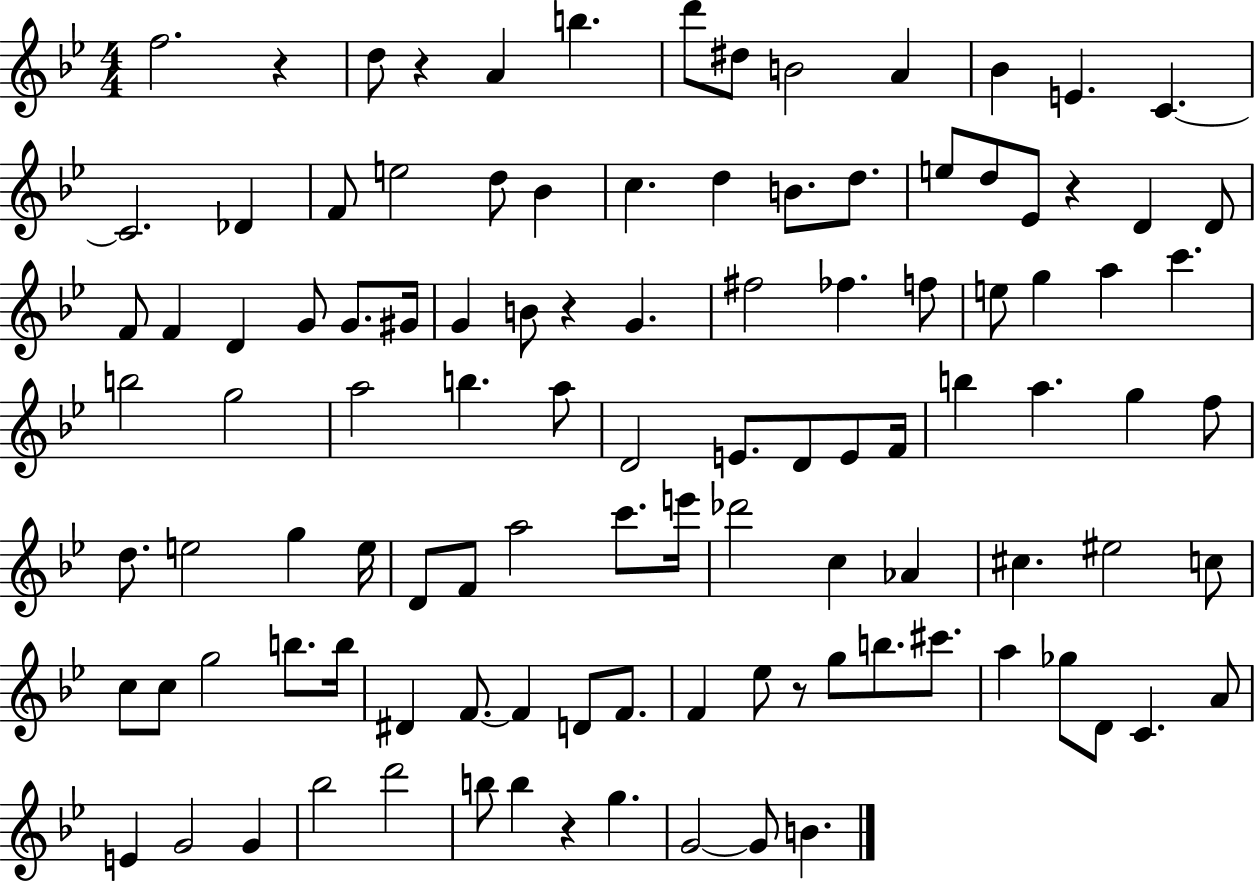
X:1
T:
M:4/4
L:1/8
K:Bb
f6 z2 | d z2 A2 =b3 | d' ^d =B4 A2 | B2 =E3 C3- |
C6 _D2 | F =e4 d B2 | c3 d2 =B3/2 d3/2 | =e d _E z2 D2 D |
F F2 D2 G G3/2 ^G/2 | G2 =B z2 G3 | ^f4 _f3 =f | =e g2 a2 c'3 |
=b4 g4 | a4 =b3 a | D4 =E3/2 D =E F/2 | =b2 a3 g2 f |
d3/2 =e4 g2 =e/2 | D F a4 c'3/2 =e'/2 | _d'4 c2 _A2 | ^c3 ^e4 =c |
c c g4 =b3/2 =b/2 | ^D2 F3/2- F2 =D F3/2 | F2 e z g =b3/2 ^c'3/2 | a2 _g D C3 A |
=E2 G4 G2 | b4 d'4 | =b =b2 z2 g3 | G4- G =B3 |]